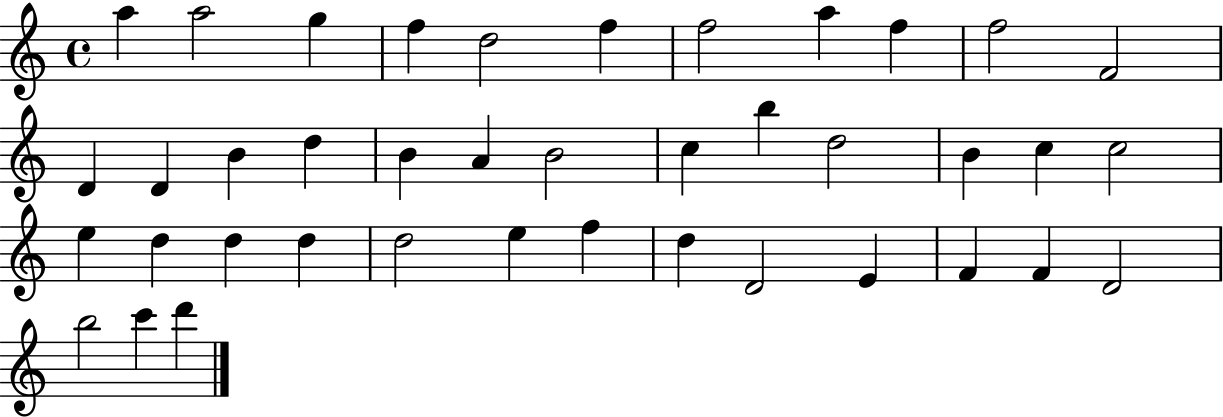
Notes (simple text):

A5/q A5/h G5/q F5/q D5/h F5/q F5/h A5/q F5/q F5/h F4/h D4/q D4/q B4/q D5/q B4/q A4/q B4/h C5/q B5/q D5/h B4/q C5/q C5/h E5/q D5/q D5/q D5/q D5/h E5/q F5/q D5/q D4/h E4/q F4/q F4/q D4/h B5/h C6/q D6/q